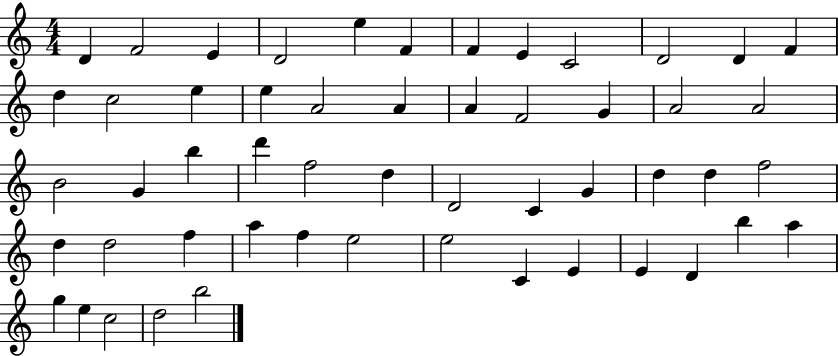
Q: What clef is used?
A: treble